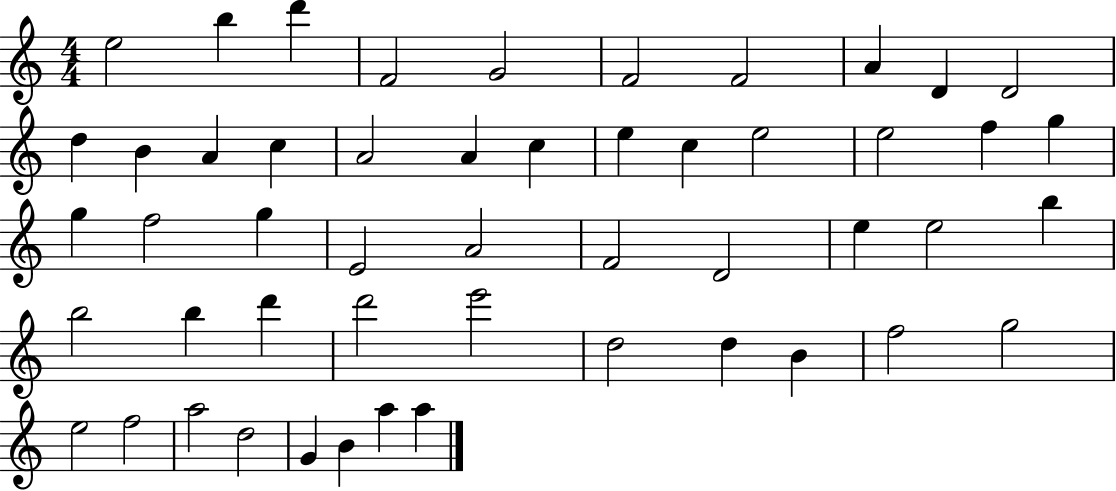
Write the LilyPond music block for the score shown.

{
  \clef treble
  \numericTimeSignature
  \time 4/4
  \key c \major
  e''2 b''4 d'''4 | f'2 g'2 | f'2 f'2 | a'4 d'4 d'2 | \break d''4 b'4 a'4 c''4 | a'2 a'4 c''4 | e''4 c''4 e''2 | e''2 f''4 g''4 | \break g''4 f''2 g''4 | e'2 a'2 | f'2 d'2 | e''4 e''2 b''4 | \break b''2 b''4 d'''4 | d'''2 e'''2 | d''2 d''4 b'4 | f''2 g''2 | \break e''2 f''2 | a''2 d''2 | g'4 b'4 a''4 a''4 | \bar "|."
}